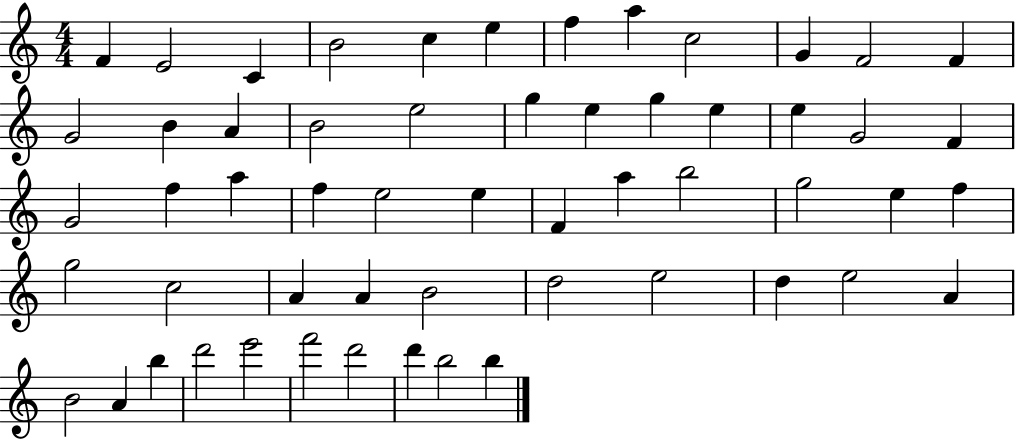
{
  \clef treble
  \numericTimeSignature
  \time 4/4
  \key c \major
  f'4 e'2 c'4 | b'2 c''4 e''4 | f''4 a''4 c''2 | g'4 f'2 f'4 | \break g'2 b'4 a'4 | b'2 e''2 | g''4 e''4 g''4 e''4 | e''4 g'2 f'4 | \break g'2 f''4 a''4 | f''4 e''2 e''4 | f'4 a''4 b''2 | g''2 e''4 f''4 | \break g''2 c''2 | a'4 a'4 b'2 | d''2 e''2 | d''4 e''2 a'4 | \break b'2 a'4 b''4 | d'''2 e'''2 | f'''2 d'''2 | d'''4 b''2 b''4 | \break \bar "|."
}